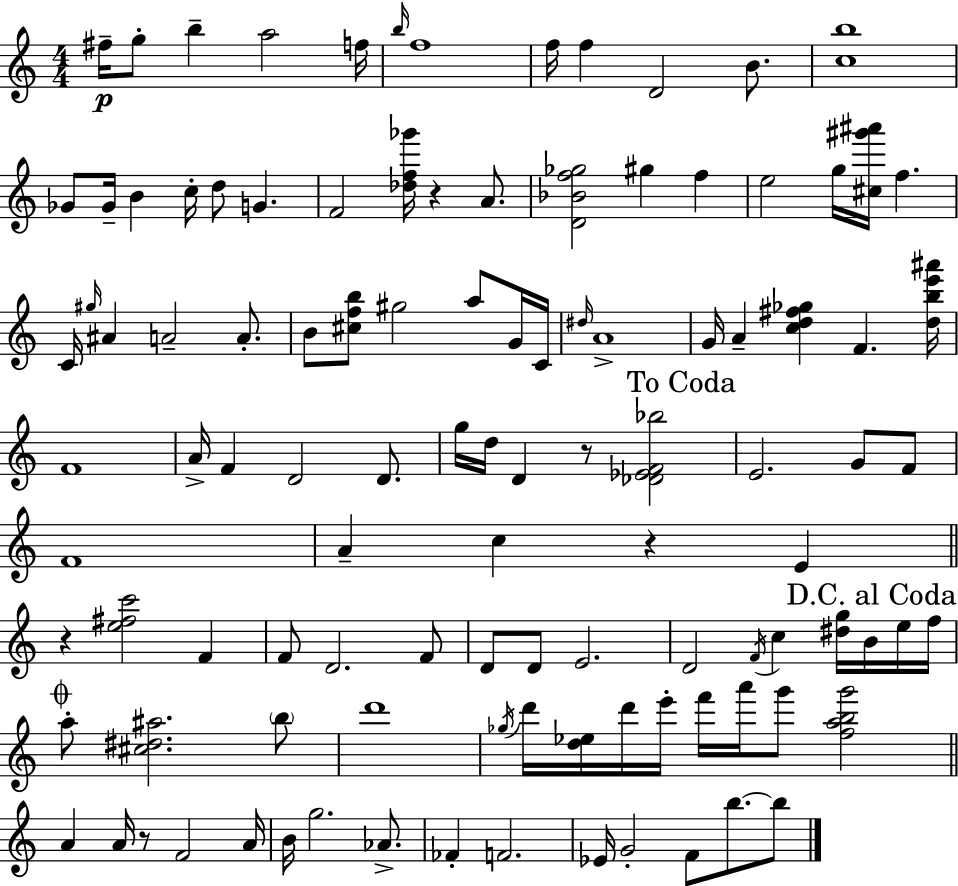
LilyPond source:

{
  \clef treble
  \numericTimeSignature
  \time 4/4
  \key c \major
  fis''16--\p g''8-. b''4-- a''2 f''16 | \grace { b''16 } f''1 | f''16 f''4 d'2 b'8. | <c'' b''>1 | \break ges'8 ges'16-- b'4 c''16-. d''8 g'4. | f'2 <des'' f'' ges'''>16 r4 a'8. | <d' bes' f'' ges''>2 gis''4 f''4 | e''2 g''16 <cis'' gis''' ais'''>16 f''4. | \break c'16 \grace { gis''16 } ais'4 a'2-- a'8.-. | b'8 <cis'' f'' b''>8 gis''2 a''8 g'16 c'16 | \grace { dis''16 } a'1-> | g'16 a'4-- <c'' d'' fis'' ges''>4 f'4. <d'' b'' e''' ais'''>16 | \break f'1 | a'16-> f'4 d'2 d'8. | g''16 d''16 d'4 r8 <des' ees' f' bes''>2 | \once \override Score.RehearsalMark.break-visibility = #begin-of-line-invisible \once \override Score.RehearsalMark.self-alignment-X = #RIGHT \mark "To Coda" e'2. g'8 f'8 | \break f'1 | a'4-- c''4 r4 e'4 | \bar "||" \break \key c \major r4 <e'' fis'' c'''>2 f'4 | f'8 d'2. f'8 | d'8 d'8 e'2. | d'2 \acciaccatura { f'16 } c''4 <dis'' g''>16 b'16 e''16 f''16 | \break \once \override Score.RehearsalMark.break-visibility = #begin-of-line-invisible \once \override Score.RehearsalMark.self-alignment-X = #RIGHT \mark "D.C. al Coda" <>^\markup { \musicglyph "scripts.coda" } a''8-. <cis'' dis'' ais''>2. \parenthesize b''8 | d'''1 | \acciaccatura { ges''16 } d'''16 <d'' ees''>16 d'''16 e'''16-. f'''16 a'''16 g'''8 <f'' a'' b'' g'''>2 | \bar "||" \break \key c \major a'4 a'16 r8 f'2 a'16 | b'16 g''2. aes'8.-> | fes'4-. f'2. | ees'16 g'2-. f'8 b''8.~ b''8 | \break \bar "|."
}